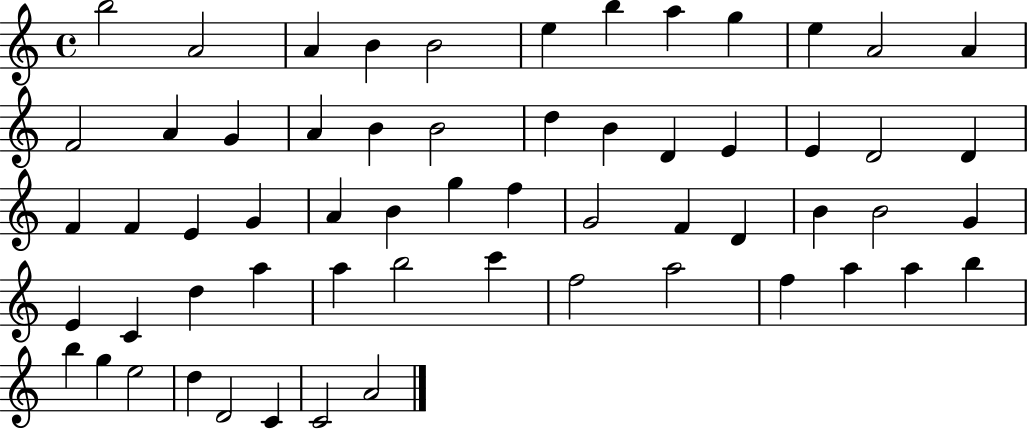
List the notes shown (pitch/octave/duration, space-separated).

B5/h A4/h A4/q B4/q B4/h E5/q B5/q A5/q G5/q E5/q A4/h A4/q F4/h A4/q G4/q A4/q B4/q B4/h D5/q B4/q D4/q E4/q E4/q D4/h D4/q F4/q F4/q E4/q G4/q A4/q B4/q G5/q F5/q G4/h F4/q D4/q B4/q B4/h G4/q E4/q C4/q D5/q A5/q A5/q B5/h C6/q F5/h A5/h F5/q A5/q A5/q B5/q B5/q G5/q E5/h D5/q D4/h C4/q C4/h A4/h